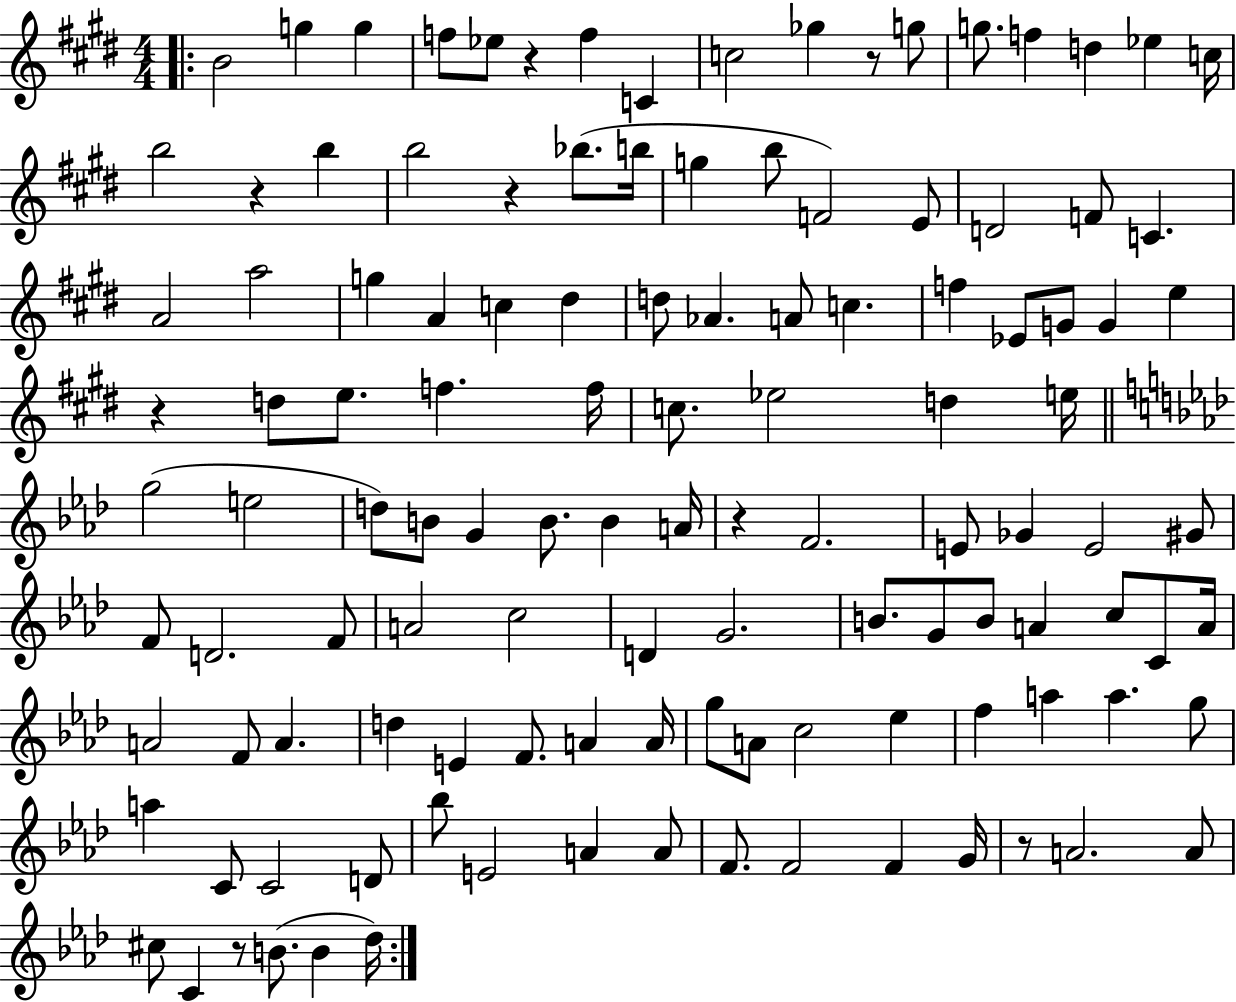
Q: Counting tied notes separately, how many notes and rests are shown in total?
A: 120